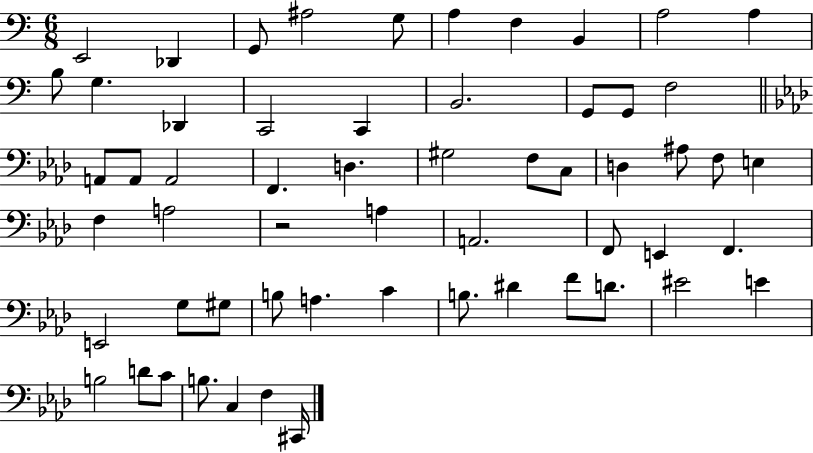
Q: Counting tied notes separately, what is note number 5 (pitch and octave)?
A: G3